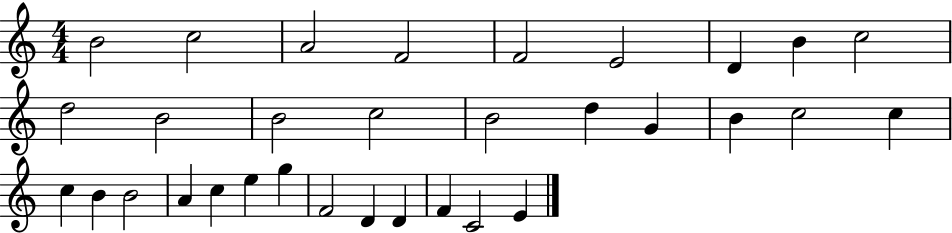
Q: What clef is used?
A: treble